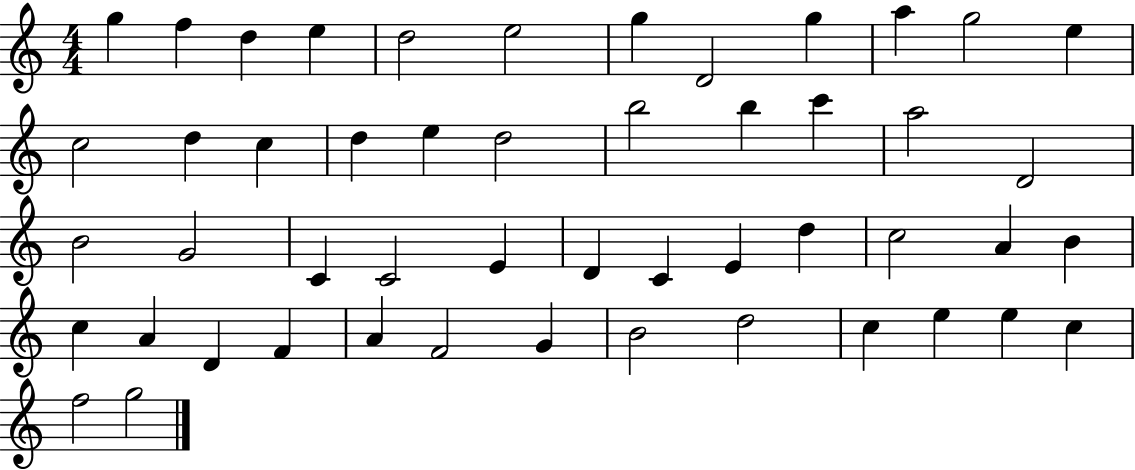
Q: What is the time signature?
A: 4/4